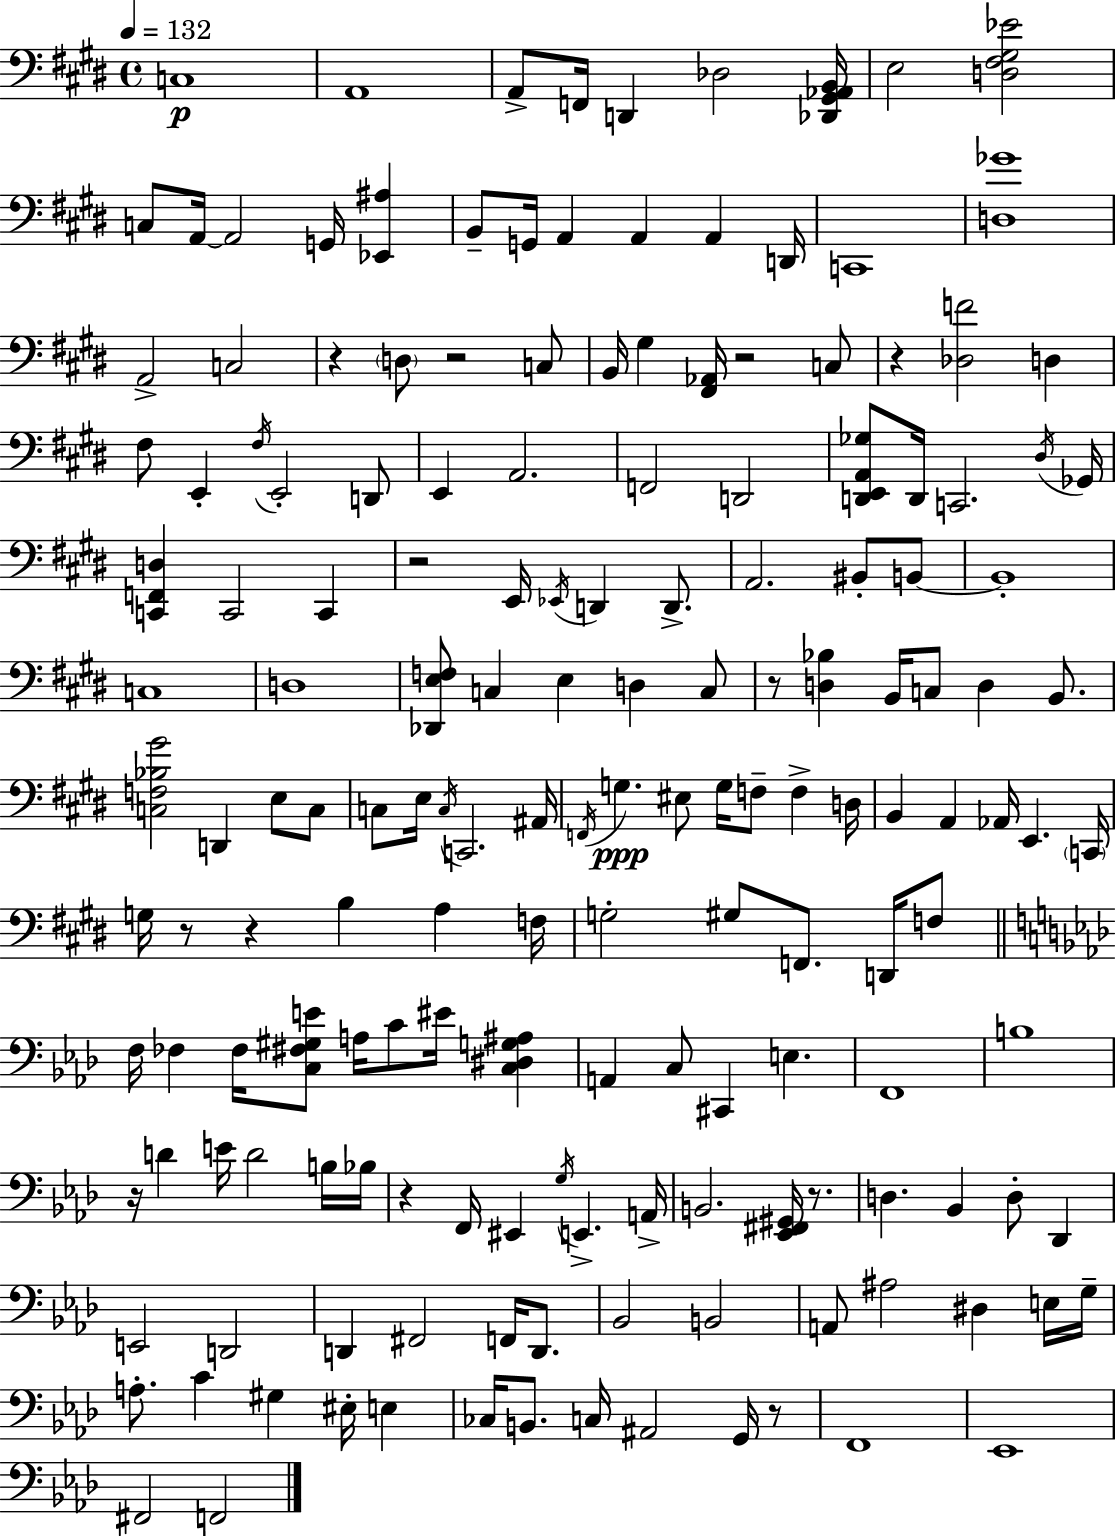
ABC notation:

X:1
T:
M:C
L:1/8
Q:1/4=132
K:E clef=bass
!p!=C,8 | A,,8 | !accent!A,, =F,,/2 =D,,2 _D,4 [_D,,G,,_A,,B,,]/2 | E,4 [=D,F,G,_E]4 |
=C, A,,/2- A,,4 =G,,/2 [_E,,^A,]2 | !tenuto!B,, =G,,/2 A,,2 A,,2 A,,2 =D,,/2 | =C,,8 | [=D,_G]8 |
!accent!A,,4 =C,4 | z2 =D, z4 =C, | B,,/2 G,2 [F,,_A,,]/2 z4 =C, | z2 [_D,=F]4 =D,2 |
F, .E,,2 {/F,/2} .E,,4 =D,, | E,,2 A,,6 | =F,,4 =D,,4 | [=D,,E,,A,,_G,] =D,,/2 =C,,6 {/^D,/2} _G,,/2 |
[=C,,=F,,=D,]2 =C,,4 =C,,2 | z4 E,,/2 {/_E,,/2} =D,,2 !accent!=D,,3/2 | A,,6 .^B,, =B,,- | .B,,8 |
=C,8 | =D,8 | [_D,,E,=F,] =C,2 E,2 =D,2 =C, | z [=D,_B,]2 =B,,/2 =C, =D,2 =B,,3/2 |
[=C,=F,_B,G]4 =D,,2 E, =C, | =C, E,/2 {/=C,/2} =C,,6 ^A,,/2 | {/=F,,/2} !ppp!=G,3 ^E, =G,/2 !tenuto!=F, !accent!=F,2 =D,/2 | B,,2 A,,2 _A,,/2 E,,3 =C,,/2 |
=G,/2 z z2 B,2 A,2 =F,/2 | .=G,4 ^G, =F,,3/2 =D,,/2 =F, ||
K:Fm clef=bass
F,/2 _F,2 _F,/2 [C,^F,^G,=E] =A,/2 C ^E/2 [C,^D,=G,^A,]2 | =A,,2 C, ^C,,2 =E,3 | F,,8 | =B,8 |
z/2 =D2 =E/2 =D4 =B,/2 _B,/2 | z2 F,,/2 ^E,,2 {/G,/2} !accent!=E,,3 !accent!=A,,/2 | =B,,6 [E,,^F,,^G,,]/2 z3/2 | =D,3 B,,2 .=D, _D,,2 |
=E,,4 =D,,4 | =D,,2 ^F,,4 =F,,/2 =D,,3/2 | B,,4 =B,,4 | =A,, ^A,4 ^D,2 =E,/2 !tenuto!G,/2 |
.=A,3/2 C2 ^G,2 .^E,/2 =E,2 | _C,/2 =B,,3/2 =C,/2 ^A,,4 G,,/2 z | F,,8 | E,,8 |
^F,,4 =F,,4 |]